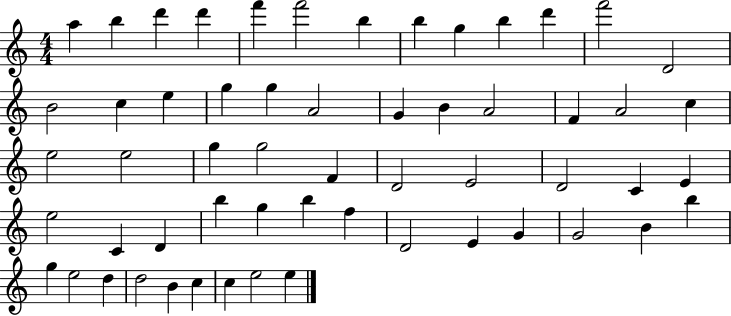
X:1
T:
M:4/4
L:1/8
K:C
a2 b2 d'2 d'2 | f'2 f'4 b2 | b2 g2 b2 d'2 | f'4 D4 |
B4 c2 e2 | g2 g2 A4 | G2 B2 A4 | F2 A4 c2 |
e4 e4 | g2 g4 F2 | D4 E4 | D4 C2 E2 |
e4 C2 D2 | b2 g2 b2 f2 | D4 E2 G2 | G4 B2 b2 |
g2 e4 d2 | d4 B2 c2 | c2 e4 e2 |]